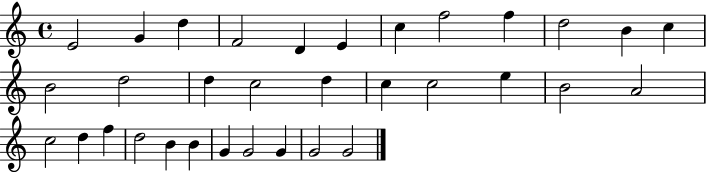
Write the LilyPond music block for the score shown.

{
  \clef treble
  \time 4/4
  \defaultTimeSignature
  \key c \major
  e'2 g'4 d''4 | f'2 d'4 e'4 | c''4 f''2 f''4 | d''2 b'4 c''4 | \break b'2 d''2 | d''4 c''2 d''4 | c''4 c''2 e''4 | b'2 a'2 | \break c''2 d''4 f''4 | d''2 b'4 b'4 | g'4 g'2 g'4 | g'2 g'2 | \break \bar "|."
}